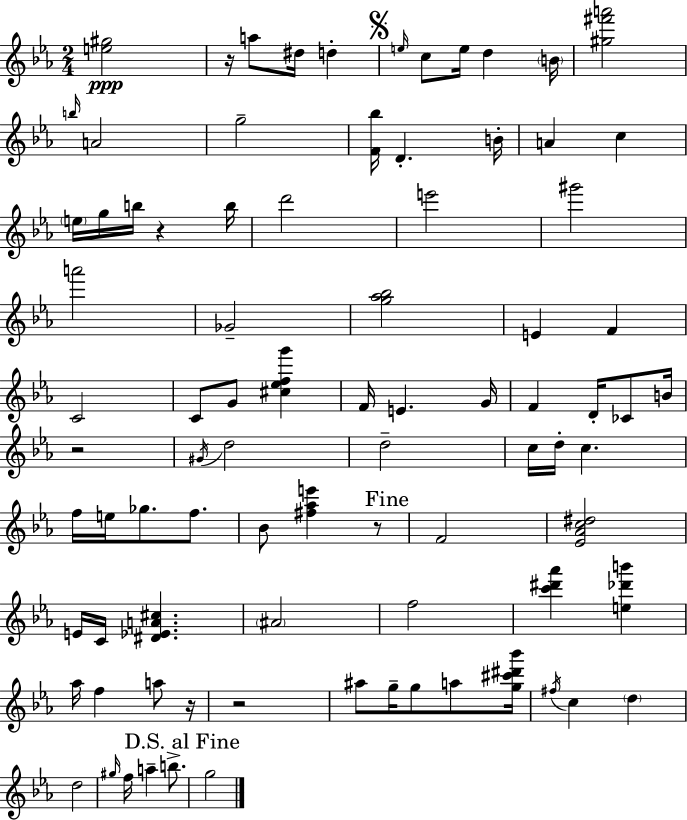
X:1
T:
M:2/4
L:1/8
K:Cm
!ppp![=e^g]4 | z/2 =a ^d/2 .=d2 !segno!| {=e/2} c =e/2 d2 =B/2 | [^g^f'=a']4 |
{=b/2} =A4 | !tenuto!g4 | [Fb]/2 .D3 .=B/2 | =A2 c2 |
=e/2 g/2 =b/2 z2 =b/2 | d'4 | =e'4 | ^g'4 |
=a'4 | !tenuto!_G4 | [gab]4 | =E2 F2 |
C4 | C G [^cefg']2 | F/2 =E3 G/2 | F2 .D/2 _C =B/2 |
z4 | {/^G/2} d4 | !tenuto!d4 | c/2 .d/2 c3 |
f/2 =e/2 _g3/2 f3/2 | B [^fa=e']2 z "^Fine"| F4 | [EAc^d]4 |
=E/2 C/2 [^D_E=A^c]3 | ^A4 | f4 | [c'^d'a']2 [=e_d'=b']2 |
a/2 f2 =a z/2 | z4 | ^a !tenuto!g/2 g =a [g^c'^d'b']/2 | {/^f/2} c2 d2 |
d4 | {^g/2} f/2 !tenuto!=a2 !accent!=b3/2 | g4 "^D.S. al Fine"|]